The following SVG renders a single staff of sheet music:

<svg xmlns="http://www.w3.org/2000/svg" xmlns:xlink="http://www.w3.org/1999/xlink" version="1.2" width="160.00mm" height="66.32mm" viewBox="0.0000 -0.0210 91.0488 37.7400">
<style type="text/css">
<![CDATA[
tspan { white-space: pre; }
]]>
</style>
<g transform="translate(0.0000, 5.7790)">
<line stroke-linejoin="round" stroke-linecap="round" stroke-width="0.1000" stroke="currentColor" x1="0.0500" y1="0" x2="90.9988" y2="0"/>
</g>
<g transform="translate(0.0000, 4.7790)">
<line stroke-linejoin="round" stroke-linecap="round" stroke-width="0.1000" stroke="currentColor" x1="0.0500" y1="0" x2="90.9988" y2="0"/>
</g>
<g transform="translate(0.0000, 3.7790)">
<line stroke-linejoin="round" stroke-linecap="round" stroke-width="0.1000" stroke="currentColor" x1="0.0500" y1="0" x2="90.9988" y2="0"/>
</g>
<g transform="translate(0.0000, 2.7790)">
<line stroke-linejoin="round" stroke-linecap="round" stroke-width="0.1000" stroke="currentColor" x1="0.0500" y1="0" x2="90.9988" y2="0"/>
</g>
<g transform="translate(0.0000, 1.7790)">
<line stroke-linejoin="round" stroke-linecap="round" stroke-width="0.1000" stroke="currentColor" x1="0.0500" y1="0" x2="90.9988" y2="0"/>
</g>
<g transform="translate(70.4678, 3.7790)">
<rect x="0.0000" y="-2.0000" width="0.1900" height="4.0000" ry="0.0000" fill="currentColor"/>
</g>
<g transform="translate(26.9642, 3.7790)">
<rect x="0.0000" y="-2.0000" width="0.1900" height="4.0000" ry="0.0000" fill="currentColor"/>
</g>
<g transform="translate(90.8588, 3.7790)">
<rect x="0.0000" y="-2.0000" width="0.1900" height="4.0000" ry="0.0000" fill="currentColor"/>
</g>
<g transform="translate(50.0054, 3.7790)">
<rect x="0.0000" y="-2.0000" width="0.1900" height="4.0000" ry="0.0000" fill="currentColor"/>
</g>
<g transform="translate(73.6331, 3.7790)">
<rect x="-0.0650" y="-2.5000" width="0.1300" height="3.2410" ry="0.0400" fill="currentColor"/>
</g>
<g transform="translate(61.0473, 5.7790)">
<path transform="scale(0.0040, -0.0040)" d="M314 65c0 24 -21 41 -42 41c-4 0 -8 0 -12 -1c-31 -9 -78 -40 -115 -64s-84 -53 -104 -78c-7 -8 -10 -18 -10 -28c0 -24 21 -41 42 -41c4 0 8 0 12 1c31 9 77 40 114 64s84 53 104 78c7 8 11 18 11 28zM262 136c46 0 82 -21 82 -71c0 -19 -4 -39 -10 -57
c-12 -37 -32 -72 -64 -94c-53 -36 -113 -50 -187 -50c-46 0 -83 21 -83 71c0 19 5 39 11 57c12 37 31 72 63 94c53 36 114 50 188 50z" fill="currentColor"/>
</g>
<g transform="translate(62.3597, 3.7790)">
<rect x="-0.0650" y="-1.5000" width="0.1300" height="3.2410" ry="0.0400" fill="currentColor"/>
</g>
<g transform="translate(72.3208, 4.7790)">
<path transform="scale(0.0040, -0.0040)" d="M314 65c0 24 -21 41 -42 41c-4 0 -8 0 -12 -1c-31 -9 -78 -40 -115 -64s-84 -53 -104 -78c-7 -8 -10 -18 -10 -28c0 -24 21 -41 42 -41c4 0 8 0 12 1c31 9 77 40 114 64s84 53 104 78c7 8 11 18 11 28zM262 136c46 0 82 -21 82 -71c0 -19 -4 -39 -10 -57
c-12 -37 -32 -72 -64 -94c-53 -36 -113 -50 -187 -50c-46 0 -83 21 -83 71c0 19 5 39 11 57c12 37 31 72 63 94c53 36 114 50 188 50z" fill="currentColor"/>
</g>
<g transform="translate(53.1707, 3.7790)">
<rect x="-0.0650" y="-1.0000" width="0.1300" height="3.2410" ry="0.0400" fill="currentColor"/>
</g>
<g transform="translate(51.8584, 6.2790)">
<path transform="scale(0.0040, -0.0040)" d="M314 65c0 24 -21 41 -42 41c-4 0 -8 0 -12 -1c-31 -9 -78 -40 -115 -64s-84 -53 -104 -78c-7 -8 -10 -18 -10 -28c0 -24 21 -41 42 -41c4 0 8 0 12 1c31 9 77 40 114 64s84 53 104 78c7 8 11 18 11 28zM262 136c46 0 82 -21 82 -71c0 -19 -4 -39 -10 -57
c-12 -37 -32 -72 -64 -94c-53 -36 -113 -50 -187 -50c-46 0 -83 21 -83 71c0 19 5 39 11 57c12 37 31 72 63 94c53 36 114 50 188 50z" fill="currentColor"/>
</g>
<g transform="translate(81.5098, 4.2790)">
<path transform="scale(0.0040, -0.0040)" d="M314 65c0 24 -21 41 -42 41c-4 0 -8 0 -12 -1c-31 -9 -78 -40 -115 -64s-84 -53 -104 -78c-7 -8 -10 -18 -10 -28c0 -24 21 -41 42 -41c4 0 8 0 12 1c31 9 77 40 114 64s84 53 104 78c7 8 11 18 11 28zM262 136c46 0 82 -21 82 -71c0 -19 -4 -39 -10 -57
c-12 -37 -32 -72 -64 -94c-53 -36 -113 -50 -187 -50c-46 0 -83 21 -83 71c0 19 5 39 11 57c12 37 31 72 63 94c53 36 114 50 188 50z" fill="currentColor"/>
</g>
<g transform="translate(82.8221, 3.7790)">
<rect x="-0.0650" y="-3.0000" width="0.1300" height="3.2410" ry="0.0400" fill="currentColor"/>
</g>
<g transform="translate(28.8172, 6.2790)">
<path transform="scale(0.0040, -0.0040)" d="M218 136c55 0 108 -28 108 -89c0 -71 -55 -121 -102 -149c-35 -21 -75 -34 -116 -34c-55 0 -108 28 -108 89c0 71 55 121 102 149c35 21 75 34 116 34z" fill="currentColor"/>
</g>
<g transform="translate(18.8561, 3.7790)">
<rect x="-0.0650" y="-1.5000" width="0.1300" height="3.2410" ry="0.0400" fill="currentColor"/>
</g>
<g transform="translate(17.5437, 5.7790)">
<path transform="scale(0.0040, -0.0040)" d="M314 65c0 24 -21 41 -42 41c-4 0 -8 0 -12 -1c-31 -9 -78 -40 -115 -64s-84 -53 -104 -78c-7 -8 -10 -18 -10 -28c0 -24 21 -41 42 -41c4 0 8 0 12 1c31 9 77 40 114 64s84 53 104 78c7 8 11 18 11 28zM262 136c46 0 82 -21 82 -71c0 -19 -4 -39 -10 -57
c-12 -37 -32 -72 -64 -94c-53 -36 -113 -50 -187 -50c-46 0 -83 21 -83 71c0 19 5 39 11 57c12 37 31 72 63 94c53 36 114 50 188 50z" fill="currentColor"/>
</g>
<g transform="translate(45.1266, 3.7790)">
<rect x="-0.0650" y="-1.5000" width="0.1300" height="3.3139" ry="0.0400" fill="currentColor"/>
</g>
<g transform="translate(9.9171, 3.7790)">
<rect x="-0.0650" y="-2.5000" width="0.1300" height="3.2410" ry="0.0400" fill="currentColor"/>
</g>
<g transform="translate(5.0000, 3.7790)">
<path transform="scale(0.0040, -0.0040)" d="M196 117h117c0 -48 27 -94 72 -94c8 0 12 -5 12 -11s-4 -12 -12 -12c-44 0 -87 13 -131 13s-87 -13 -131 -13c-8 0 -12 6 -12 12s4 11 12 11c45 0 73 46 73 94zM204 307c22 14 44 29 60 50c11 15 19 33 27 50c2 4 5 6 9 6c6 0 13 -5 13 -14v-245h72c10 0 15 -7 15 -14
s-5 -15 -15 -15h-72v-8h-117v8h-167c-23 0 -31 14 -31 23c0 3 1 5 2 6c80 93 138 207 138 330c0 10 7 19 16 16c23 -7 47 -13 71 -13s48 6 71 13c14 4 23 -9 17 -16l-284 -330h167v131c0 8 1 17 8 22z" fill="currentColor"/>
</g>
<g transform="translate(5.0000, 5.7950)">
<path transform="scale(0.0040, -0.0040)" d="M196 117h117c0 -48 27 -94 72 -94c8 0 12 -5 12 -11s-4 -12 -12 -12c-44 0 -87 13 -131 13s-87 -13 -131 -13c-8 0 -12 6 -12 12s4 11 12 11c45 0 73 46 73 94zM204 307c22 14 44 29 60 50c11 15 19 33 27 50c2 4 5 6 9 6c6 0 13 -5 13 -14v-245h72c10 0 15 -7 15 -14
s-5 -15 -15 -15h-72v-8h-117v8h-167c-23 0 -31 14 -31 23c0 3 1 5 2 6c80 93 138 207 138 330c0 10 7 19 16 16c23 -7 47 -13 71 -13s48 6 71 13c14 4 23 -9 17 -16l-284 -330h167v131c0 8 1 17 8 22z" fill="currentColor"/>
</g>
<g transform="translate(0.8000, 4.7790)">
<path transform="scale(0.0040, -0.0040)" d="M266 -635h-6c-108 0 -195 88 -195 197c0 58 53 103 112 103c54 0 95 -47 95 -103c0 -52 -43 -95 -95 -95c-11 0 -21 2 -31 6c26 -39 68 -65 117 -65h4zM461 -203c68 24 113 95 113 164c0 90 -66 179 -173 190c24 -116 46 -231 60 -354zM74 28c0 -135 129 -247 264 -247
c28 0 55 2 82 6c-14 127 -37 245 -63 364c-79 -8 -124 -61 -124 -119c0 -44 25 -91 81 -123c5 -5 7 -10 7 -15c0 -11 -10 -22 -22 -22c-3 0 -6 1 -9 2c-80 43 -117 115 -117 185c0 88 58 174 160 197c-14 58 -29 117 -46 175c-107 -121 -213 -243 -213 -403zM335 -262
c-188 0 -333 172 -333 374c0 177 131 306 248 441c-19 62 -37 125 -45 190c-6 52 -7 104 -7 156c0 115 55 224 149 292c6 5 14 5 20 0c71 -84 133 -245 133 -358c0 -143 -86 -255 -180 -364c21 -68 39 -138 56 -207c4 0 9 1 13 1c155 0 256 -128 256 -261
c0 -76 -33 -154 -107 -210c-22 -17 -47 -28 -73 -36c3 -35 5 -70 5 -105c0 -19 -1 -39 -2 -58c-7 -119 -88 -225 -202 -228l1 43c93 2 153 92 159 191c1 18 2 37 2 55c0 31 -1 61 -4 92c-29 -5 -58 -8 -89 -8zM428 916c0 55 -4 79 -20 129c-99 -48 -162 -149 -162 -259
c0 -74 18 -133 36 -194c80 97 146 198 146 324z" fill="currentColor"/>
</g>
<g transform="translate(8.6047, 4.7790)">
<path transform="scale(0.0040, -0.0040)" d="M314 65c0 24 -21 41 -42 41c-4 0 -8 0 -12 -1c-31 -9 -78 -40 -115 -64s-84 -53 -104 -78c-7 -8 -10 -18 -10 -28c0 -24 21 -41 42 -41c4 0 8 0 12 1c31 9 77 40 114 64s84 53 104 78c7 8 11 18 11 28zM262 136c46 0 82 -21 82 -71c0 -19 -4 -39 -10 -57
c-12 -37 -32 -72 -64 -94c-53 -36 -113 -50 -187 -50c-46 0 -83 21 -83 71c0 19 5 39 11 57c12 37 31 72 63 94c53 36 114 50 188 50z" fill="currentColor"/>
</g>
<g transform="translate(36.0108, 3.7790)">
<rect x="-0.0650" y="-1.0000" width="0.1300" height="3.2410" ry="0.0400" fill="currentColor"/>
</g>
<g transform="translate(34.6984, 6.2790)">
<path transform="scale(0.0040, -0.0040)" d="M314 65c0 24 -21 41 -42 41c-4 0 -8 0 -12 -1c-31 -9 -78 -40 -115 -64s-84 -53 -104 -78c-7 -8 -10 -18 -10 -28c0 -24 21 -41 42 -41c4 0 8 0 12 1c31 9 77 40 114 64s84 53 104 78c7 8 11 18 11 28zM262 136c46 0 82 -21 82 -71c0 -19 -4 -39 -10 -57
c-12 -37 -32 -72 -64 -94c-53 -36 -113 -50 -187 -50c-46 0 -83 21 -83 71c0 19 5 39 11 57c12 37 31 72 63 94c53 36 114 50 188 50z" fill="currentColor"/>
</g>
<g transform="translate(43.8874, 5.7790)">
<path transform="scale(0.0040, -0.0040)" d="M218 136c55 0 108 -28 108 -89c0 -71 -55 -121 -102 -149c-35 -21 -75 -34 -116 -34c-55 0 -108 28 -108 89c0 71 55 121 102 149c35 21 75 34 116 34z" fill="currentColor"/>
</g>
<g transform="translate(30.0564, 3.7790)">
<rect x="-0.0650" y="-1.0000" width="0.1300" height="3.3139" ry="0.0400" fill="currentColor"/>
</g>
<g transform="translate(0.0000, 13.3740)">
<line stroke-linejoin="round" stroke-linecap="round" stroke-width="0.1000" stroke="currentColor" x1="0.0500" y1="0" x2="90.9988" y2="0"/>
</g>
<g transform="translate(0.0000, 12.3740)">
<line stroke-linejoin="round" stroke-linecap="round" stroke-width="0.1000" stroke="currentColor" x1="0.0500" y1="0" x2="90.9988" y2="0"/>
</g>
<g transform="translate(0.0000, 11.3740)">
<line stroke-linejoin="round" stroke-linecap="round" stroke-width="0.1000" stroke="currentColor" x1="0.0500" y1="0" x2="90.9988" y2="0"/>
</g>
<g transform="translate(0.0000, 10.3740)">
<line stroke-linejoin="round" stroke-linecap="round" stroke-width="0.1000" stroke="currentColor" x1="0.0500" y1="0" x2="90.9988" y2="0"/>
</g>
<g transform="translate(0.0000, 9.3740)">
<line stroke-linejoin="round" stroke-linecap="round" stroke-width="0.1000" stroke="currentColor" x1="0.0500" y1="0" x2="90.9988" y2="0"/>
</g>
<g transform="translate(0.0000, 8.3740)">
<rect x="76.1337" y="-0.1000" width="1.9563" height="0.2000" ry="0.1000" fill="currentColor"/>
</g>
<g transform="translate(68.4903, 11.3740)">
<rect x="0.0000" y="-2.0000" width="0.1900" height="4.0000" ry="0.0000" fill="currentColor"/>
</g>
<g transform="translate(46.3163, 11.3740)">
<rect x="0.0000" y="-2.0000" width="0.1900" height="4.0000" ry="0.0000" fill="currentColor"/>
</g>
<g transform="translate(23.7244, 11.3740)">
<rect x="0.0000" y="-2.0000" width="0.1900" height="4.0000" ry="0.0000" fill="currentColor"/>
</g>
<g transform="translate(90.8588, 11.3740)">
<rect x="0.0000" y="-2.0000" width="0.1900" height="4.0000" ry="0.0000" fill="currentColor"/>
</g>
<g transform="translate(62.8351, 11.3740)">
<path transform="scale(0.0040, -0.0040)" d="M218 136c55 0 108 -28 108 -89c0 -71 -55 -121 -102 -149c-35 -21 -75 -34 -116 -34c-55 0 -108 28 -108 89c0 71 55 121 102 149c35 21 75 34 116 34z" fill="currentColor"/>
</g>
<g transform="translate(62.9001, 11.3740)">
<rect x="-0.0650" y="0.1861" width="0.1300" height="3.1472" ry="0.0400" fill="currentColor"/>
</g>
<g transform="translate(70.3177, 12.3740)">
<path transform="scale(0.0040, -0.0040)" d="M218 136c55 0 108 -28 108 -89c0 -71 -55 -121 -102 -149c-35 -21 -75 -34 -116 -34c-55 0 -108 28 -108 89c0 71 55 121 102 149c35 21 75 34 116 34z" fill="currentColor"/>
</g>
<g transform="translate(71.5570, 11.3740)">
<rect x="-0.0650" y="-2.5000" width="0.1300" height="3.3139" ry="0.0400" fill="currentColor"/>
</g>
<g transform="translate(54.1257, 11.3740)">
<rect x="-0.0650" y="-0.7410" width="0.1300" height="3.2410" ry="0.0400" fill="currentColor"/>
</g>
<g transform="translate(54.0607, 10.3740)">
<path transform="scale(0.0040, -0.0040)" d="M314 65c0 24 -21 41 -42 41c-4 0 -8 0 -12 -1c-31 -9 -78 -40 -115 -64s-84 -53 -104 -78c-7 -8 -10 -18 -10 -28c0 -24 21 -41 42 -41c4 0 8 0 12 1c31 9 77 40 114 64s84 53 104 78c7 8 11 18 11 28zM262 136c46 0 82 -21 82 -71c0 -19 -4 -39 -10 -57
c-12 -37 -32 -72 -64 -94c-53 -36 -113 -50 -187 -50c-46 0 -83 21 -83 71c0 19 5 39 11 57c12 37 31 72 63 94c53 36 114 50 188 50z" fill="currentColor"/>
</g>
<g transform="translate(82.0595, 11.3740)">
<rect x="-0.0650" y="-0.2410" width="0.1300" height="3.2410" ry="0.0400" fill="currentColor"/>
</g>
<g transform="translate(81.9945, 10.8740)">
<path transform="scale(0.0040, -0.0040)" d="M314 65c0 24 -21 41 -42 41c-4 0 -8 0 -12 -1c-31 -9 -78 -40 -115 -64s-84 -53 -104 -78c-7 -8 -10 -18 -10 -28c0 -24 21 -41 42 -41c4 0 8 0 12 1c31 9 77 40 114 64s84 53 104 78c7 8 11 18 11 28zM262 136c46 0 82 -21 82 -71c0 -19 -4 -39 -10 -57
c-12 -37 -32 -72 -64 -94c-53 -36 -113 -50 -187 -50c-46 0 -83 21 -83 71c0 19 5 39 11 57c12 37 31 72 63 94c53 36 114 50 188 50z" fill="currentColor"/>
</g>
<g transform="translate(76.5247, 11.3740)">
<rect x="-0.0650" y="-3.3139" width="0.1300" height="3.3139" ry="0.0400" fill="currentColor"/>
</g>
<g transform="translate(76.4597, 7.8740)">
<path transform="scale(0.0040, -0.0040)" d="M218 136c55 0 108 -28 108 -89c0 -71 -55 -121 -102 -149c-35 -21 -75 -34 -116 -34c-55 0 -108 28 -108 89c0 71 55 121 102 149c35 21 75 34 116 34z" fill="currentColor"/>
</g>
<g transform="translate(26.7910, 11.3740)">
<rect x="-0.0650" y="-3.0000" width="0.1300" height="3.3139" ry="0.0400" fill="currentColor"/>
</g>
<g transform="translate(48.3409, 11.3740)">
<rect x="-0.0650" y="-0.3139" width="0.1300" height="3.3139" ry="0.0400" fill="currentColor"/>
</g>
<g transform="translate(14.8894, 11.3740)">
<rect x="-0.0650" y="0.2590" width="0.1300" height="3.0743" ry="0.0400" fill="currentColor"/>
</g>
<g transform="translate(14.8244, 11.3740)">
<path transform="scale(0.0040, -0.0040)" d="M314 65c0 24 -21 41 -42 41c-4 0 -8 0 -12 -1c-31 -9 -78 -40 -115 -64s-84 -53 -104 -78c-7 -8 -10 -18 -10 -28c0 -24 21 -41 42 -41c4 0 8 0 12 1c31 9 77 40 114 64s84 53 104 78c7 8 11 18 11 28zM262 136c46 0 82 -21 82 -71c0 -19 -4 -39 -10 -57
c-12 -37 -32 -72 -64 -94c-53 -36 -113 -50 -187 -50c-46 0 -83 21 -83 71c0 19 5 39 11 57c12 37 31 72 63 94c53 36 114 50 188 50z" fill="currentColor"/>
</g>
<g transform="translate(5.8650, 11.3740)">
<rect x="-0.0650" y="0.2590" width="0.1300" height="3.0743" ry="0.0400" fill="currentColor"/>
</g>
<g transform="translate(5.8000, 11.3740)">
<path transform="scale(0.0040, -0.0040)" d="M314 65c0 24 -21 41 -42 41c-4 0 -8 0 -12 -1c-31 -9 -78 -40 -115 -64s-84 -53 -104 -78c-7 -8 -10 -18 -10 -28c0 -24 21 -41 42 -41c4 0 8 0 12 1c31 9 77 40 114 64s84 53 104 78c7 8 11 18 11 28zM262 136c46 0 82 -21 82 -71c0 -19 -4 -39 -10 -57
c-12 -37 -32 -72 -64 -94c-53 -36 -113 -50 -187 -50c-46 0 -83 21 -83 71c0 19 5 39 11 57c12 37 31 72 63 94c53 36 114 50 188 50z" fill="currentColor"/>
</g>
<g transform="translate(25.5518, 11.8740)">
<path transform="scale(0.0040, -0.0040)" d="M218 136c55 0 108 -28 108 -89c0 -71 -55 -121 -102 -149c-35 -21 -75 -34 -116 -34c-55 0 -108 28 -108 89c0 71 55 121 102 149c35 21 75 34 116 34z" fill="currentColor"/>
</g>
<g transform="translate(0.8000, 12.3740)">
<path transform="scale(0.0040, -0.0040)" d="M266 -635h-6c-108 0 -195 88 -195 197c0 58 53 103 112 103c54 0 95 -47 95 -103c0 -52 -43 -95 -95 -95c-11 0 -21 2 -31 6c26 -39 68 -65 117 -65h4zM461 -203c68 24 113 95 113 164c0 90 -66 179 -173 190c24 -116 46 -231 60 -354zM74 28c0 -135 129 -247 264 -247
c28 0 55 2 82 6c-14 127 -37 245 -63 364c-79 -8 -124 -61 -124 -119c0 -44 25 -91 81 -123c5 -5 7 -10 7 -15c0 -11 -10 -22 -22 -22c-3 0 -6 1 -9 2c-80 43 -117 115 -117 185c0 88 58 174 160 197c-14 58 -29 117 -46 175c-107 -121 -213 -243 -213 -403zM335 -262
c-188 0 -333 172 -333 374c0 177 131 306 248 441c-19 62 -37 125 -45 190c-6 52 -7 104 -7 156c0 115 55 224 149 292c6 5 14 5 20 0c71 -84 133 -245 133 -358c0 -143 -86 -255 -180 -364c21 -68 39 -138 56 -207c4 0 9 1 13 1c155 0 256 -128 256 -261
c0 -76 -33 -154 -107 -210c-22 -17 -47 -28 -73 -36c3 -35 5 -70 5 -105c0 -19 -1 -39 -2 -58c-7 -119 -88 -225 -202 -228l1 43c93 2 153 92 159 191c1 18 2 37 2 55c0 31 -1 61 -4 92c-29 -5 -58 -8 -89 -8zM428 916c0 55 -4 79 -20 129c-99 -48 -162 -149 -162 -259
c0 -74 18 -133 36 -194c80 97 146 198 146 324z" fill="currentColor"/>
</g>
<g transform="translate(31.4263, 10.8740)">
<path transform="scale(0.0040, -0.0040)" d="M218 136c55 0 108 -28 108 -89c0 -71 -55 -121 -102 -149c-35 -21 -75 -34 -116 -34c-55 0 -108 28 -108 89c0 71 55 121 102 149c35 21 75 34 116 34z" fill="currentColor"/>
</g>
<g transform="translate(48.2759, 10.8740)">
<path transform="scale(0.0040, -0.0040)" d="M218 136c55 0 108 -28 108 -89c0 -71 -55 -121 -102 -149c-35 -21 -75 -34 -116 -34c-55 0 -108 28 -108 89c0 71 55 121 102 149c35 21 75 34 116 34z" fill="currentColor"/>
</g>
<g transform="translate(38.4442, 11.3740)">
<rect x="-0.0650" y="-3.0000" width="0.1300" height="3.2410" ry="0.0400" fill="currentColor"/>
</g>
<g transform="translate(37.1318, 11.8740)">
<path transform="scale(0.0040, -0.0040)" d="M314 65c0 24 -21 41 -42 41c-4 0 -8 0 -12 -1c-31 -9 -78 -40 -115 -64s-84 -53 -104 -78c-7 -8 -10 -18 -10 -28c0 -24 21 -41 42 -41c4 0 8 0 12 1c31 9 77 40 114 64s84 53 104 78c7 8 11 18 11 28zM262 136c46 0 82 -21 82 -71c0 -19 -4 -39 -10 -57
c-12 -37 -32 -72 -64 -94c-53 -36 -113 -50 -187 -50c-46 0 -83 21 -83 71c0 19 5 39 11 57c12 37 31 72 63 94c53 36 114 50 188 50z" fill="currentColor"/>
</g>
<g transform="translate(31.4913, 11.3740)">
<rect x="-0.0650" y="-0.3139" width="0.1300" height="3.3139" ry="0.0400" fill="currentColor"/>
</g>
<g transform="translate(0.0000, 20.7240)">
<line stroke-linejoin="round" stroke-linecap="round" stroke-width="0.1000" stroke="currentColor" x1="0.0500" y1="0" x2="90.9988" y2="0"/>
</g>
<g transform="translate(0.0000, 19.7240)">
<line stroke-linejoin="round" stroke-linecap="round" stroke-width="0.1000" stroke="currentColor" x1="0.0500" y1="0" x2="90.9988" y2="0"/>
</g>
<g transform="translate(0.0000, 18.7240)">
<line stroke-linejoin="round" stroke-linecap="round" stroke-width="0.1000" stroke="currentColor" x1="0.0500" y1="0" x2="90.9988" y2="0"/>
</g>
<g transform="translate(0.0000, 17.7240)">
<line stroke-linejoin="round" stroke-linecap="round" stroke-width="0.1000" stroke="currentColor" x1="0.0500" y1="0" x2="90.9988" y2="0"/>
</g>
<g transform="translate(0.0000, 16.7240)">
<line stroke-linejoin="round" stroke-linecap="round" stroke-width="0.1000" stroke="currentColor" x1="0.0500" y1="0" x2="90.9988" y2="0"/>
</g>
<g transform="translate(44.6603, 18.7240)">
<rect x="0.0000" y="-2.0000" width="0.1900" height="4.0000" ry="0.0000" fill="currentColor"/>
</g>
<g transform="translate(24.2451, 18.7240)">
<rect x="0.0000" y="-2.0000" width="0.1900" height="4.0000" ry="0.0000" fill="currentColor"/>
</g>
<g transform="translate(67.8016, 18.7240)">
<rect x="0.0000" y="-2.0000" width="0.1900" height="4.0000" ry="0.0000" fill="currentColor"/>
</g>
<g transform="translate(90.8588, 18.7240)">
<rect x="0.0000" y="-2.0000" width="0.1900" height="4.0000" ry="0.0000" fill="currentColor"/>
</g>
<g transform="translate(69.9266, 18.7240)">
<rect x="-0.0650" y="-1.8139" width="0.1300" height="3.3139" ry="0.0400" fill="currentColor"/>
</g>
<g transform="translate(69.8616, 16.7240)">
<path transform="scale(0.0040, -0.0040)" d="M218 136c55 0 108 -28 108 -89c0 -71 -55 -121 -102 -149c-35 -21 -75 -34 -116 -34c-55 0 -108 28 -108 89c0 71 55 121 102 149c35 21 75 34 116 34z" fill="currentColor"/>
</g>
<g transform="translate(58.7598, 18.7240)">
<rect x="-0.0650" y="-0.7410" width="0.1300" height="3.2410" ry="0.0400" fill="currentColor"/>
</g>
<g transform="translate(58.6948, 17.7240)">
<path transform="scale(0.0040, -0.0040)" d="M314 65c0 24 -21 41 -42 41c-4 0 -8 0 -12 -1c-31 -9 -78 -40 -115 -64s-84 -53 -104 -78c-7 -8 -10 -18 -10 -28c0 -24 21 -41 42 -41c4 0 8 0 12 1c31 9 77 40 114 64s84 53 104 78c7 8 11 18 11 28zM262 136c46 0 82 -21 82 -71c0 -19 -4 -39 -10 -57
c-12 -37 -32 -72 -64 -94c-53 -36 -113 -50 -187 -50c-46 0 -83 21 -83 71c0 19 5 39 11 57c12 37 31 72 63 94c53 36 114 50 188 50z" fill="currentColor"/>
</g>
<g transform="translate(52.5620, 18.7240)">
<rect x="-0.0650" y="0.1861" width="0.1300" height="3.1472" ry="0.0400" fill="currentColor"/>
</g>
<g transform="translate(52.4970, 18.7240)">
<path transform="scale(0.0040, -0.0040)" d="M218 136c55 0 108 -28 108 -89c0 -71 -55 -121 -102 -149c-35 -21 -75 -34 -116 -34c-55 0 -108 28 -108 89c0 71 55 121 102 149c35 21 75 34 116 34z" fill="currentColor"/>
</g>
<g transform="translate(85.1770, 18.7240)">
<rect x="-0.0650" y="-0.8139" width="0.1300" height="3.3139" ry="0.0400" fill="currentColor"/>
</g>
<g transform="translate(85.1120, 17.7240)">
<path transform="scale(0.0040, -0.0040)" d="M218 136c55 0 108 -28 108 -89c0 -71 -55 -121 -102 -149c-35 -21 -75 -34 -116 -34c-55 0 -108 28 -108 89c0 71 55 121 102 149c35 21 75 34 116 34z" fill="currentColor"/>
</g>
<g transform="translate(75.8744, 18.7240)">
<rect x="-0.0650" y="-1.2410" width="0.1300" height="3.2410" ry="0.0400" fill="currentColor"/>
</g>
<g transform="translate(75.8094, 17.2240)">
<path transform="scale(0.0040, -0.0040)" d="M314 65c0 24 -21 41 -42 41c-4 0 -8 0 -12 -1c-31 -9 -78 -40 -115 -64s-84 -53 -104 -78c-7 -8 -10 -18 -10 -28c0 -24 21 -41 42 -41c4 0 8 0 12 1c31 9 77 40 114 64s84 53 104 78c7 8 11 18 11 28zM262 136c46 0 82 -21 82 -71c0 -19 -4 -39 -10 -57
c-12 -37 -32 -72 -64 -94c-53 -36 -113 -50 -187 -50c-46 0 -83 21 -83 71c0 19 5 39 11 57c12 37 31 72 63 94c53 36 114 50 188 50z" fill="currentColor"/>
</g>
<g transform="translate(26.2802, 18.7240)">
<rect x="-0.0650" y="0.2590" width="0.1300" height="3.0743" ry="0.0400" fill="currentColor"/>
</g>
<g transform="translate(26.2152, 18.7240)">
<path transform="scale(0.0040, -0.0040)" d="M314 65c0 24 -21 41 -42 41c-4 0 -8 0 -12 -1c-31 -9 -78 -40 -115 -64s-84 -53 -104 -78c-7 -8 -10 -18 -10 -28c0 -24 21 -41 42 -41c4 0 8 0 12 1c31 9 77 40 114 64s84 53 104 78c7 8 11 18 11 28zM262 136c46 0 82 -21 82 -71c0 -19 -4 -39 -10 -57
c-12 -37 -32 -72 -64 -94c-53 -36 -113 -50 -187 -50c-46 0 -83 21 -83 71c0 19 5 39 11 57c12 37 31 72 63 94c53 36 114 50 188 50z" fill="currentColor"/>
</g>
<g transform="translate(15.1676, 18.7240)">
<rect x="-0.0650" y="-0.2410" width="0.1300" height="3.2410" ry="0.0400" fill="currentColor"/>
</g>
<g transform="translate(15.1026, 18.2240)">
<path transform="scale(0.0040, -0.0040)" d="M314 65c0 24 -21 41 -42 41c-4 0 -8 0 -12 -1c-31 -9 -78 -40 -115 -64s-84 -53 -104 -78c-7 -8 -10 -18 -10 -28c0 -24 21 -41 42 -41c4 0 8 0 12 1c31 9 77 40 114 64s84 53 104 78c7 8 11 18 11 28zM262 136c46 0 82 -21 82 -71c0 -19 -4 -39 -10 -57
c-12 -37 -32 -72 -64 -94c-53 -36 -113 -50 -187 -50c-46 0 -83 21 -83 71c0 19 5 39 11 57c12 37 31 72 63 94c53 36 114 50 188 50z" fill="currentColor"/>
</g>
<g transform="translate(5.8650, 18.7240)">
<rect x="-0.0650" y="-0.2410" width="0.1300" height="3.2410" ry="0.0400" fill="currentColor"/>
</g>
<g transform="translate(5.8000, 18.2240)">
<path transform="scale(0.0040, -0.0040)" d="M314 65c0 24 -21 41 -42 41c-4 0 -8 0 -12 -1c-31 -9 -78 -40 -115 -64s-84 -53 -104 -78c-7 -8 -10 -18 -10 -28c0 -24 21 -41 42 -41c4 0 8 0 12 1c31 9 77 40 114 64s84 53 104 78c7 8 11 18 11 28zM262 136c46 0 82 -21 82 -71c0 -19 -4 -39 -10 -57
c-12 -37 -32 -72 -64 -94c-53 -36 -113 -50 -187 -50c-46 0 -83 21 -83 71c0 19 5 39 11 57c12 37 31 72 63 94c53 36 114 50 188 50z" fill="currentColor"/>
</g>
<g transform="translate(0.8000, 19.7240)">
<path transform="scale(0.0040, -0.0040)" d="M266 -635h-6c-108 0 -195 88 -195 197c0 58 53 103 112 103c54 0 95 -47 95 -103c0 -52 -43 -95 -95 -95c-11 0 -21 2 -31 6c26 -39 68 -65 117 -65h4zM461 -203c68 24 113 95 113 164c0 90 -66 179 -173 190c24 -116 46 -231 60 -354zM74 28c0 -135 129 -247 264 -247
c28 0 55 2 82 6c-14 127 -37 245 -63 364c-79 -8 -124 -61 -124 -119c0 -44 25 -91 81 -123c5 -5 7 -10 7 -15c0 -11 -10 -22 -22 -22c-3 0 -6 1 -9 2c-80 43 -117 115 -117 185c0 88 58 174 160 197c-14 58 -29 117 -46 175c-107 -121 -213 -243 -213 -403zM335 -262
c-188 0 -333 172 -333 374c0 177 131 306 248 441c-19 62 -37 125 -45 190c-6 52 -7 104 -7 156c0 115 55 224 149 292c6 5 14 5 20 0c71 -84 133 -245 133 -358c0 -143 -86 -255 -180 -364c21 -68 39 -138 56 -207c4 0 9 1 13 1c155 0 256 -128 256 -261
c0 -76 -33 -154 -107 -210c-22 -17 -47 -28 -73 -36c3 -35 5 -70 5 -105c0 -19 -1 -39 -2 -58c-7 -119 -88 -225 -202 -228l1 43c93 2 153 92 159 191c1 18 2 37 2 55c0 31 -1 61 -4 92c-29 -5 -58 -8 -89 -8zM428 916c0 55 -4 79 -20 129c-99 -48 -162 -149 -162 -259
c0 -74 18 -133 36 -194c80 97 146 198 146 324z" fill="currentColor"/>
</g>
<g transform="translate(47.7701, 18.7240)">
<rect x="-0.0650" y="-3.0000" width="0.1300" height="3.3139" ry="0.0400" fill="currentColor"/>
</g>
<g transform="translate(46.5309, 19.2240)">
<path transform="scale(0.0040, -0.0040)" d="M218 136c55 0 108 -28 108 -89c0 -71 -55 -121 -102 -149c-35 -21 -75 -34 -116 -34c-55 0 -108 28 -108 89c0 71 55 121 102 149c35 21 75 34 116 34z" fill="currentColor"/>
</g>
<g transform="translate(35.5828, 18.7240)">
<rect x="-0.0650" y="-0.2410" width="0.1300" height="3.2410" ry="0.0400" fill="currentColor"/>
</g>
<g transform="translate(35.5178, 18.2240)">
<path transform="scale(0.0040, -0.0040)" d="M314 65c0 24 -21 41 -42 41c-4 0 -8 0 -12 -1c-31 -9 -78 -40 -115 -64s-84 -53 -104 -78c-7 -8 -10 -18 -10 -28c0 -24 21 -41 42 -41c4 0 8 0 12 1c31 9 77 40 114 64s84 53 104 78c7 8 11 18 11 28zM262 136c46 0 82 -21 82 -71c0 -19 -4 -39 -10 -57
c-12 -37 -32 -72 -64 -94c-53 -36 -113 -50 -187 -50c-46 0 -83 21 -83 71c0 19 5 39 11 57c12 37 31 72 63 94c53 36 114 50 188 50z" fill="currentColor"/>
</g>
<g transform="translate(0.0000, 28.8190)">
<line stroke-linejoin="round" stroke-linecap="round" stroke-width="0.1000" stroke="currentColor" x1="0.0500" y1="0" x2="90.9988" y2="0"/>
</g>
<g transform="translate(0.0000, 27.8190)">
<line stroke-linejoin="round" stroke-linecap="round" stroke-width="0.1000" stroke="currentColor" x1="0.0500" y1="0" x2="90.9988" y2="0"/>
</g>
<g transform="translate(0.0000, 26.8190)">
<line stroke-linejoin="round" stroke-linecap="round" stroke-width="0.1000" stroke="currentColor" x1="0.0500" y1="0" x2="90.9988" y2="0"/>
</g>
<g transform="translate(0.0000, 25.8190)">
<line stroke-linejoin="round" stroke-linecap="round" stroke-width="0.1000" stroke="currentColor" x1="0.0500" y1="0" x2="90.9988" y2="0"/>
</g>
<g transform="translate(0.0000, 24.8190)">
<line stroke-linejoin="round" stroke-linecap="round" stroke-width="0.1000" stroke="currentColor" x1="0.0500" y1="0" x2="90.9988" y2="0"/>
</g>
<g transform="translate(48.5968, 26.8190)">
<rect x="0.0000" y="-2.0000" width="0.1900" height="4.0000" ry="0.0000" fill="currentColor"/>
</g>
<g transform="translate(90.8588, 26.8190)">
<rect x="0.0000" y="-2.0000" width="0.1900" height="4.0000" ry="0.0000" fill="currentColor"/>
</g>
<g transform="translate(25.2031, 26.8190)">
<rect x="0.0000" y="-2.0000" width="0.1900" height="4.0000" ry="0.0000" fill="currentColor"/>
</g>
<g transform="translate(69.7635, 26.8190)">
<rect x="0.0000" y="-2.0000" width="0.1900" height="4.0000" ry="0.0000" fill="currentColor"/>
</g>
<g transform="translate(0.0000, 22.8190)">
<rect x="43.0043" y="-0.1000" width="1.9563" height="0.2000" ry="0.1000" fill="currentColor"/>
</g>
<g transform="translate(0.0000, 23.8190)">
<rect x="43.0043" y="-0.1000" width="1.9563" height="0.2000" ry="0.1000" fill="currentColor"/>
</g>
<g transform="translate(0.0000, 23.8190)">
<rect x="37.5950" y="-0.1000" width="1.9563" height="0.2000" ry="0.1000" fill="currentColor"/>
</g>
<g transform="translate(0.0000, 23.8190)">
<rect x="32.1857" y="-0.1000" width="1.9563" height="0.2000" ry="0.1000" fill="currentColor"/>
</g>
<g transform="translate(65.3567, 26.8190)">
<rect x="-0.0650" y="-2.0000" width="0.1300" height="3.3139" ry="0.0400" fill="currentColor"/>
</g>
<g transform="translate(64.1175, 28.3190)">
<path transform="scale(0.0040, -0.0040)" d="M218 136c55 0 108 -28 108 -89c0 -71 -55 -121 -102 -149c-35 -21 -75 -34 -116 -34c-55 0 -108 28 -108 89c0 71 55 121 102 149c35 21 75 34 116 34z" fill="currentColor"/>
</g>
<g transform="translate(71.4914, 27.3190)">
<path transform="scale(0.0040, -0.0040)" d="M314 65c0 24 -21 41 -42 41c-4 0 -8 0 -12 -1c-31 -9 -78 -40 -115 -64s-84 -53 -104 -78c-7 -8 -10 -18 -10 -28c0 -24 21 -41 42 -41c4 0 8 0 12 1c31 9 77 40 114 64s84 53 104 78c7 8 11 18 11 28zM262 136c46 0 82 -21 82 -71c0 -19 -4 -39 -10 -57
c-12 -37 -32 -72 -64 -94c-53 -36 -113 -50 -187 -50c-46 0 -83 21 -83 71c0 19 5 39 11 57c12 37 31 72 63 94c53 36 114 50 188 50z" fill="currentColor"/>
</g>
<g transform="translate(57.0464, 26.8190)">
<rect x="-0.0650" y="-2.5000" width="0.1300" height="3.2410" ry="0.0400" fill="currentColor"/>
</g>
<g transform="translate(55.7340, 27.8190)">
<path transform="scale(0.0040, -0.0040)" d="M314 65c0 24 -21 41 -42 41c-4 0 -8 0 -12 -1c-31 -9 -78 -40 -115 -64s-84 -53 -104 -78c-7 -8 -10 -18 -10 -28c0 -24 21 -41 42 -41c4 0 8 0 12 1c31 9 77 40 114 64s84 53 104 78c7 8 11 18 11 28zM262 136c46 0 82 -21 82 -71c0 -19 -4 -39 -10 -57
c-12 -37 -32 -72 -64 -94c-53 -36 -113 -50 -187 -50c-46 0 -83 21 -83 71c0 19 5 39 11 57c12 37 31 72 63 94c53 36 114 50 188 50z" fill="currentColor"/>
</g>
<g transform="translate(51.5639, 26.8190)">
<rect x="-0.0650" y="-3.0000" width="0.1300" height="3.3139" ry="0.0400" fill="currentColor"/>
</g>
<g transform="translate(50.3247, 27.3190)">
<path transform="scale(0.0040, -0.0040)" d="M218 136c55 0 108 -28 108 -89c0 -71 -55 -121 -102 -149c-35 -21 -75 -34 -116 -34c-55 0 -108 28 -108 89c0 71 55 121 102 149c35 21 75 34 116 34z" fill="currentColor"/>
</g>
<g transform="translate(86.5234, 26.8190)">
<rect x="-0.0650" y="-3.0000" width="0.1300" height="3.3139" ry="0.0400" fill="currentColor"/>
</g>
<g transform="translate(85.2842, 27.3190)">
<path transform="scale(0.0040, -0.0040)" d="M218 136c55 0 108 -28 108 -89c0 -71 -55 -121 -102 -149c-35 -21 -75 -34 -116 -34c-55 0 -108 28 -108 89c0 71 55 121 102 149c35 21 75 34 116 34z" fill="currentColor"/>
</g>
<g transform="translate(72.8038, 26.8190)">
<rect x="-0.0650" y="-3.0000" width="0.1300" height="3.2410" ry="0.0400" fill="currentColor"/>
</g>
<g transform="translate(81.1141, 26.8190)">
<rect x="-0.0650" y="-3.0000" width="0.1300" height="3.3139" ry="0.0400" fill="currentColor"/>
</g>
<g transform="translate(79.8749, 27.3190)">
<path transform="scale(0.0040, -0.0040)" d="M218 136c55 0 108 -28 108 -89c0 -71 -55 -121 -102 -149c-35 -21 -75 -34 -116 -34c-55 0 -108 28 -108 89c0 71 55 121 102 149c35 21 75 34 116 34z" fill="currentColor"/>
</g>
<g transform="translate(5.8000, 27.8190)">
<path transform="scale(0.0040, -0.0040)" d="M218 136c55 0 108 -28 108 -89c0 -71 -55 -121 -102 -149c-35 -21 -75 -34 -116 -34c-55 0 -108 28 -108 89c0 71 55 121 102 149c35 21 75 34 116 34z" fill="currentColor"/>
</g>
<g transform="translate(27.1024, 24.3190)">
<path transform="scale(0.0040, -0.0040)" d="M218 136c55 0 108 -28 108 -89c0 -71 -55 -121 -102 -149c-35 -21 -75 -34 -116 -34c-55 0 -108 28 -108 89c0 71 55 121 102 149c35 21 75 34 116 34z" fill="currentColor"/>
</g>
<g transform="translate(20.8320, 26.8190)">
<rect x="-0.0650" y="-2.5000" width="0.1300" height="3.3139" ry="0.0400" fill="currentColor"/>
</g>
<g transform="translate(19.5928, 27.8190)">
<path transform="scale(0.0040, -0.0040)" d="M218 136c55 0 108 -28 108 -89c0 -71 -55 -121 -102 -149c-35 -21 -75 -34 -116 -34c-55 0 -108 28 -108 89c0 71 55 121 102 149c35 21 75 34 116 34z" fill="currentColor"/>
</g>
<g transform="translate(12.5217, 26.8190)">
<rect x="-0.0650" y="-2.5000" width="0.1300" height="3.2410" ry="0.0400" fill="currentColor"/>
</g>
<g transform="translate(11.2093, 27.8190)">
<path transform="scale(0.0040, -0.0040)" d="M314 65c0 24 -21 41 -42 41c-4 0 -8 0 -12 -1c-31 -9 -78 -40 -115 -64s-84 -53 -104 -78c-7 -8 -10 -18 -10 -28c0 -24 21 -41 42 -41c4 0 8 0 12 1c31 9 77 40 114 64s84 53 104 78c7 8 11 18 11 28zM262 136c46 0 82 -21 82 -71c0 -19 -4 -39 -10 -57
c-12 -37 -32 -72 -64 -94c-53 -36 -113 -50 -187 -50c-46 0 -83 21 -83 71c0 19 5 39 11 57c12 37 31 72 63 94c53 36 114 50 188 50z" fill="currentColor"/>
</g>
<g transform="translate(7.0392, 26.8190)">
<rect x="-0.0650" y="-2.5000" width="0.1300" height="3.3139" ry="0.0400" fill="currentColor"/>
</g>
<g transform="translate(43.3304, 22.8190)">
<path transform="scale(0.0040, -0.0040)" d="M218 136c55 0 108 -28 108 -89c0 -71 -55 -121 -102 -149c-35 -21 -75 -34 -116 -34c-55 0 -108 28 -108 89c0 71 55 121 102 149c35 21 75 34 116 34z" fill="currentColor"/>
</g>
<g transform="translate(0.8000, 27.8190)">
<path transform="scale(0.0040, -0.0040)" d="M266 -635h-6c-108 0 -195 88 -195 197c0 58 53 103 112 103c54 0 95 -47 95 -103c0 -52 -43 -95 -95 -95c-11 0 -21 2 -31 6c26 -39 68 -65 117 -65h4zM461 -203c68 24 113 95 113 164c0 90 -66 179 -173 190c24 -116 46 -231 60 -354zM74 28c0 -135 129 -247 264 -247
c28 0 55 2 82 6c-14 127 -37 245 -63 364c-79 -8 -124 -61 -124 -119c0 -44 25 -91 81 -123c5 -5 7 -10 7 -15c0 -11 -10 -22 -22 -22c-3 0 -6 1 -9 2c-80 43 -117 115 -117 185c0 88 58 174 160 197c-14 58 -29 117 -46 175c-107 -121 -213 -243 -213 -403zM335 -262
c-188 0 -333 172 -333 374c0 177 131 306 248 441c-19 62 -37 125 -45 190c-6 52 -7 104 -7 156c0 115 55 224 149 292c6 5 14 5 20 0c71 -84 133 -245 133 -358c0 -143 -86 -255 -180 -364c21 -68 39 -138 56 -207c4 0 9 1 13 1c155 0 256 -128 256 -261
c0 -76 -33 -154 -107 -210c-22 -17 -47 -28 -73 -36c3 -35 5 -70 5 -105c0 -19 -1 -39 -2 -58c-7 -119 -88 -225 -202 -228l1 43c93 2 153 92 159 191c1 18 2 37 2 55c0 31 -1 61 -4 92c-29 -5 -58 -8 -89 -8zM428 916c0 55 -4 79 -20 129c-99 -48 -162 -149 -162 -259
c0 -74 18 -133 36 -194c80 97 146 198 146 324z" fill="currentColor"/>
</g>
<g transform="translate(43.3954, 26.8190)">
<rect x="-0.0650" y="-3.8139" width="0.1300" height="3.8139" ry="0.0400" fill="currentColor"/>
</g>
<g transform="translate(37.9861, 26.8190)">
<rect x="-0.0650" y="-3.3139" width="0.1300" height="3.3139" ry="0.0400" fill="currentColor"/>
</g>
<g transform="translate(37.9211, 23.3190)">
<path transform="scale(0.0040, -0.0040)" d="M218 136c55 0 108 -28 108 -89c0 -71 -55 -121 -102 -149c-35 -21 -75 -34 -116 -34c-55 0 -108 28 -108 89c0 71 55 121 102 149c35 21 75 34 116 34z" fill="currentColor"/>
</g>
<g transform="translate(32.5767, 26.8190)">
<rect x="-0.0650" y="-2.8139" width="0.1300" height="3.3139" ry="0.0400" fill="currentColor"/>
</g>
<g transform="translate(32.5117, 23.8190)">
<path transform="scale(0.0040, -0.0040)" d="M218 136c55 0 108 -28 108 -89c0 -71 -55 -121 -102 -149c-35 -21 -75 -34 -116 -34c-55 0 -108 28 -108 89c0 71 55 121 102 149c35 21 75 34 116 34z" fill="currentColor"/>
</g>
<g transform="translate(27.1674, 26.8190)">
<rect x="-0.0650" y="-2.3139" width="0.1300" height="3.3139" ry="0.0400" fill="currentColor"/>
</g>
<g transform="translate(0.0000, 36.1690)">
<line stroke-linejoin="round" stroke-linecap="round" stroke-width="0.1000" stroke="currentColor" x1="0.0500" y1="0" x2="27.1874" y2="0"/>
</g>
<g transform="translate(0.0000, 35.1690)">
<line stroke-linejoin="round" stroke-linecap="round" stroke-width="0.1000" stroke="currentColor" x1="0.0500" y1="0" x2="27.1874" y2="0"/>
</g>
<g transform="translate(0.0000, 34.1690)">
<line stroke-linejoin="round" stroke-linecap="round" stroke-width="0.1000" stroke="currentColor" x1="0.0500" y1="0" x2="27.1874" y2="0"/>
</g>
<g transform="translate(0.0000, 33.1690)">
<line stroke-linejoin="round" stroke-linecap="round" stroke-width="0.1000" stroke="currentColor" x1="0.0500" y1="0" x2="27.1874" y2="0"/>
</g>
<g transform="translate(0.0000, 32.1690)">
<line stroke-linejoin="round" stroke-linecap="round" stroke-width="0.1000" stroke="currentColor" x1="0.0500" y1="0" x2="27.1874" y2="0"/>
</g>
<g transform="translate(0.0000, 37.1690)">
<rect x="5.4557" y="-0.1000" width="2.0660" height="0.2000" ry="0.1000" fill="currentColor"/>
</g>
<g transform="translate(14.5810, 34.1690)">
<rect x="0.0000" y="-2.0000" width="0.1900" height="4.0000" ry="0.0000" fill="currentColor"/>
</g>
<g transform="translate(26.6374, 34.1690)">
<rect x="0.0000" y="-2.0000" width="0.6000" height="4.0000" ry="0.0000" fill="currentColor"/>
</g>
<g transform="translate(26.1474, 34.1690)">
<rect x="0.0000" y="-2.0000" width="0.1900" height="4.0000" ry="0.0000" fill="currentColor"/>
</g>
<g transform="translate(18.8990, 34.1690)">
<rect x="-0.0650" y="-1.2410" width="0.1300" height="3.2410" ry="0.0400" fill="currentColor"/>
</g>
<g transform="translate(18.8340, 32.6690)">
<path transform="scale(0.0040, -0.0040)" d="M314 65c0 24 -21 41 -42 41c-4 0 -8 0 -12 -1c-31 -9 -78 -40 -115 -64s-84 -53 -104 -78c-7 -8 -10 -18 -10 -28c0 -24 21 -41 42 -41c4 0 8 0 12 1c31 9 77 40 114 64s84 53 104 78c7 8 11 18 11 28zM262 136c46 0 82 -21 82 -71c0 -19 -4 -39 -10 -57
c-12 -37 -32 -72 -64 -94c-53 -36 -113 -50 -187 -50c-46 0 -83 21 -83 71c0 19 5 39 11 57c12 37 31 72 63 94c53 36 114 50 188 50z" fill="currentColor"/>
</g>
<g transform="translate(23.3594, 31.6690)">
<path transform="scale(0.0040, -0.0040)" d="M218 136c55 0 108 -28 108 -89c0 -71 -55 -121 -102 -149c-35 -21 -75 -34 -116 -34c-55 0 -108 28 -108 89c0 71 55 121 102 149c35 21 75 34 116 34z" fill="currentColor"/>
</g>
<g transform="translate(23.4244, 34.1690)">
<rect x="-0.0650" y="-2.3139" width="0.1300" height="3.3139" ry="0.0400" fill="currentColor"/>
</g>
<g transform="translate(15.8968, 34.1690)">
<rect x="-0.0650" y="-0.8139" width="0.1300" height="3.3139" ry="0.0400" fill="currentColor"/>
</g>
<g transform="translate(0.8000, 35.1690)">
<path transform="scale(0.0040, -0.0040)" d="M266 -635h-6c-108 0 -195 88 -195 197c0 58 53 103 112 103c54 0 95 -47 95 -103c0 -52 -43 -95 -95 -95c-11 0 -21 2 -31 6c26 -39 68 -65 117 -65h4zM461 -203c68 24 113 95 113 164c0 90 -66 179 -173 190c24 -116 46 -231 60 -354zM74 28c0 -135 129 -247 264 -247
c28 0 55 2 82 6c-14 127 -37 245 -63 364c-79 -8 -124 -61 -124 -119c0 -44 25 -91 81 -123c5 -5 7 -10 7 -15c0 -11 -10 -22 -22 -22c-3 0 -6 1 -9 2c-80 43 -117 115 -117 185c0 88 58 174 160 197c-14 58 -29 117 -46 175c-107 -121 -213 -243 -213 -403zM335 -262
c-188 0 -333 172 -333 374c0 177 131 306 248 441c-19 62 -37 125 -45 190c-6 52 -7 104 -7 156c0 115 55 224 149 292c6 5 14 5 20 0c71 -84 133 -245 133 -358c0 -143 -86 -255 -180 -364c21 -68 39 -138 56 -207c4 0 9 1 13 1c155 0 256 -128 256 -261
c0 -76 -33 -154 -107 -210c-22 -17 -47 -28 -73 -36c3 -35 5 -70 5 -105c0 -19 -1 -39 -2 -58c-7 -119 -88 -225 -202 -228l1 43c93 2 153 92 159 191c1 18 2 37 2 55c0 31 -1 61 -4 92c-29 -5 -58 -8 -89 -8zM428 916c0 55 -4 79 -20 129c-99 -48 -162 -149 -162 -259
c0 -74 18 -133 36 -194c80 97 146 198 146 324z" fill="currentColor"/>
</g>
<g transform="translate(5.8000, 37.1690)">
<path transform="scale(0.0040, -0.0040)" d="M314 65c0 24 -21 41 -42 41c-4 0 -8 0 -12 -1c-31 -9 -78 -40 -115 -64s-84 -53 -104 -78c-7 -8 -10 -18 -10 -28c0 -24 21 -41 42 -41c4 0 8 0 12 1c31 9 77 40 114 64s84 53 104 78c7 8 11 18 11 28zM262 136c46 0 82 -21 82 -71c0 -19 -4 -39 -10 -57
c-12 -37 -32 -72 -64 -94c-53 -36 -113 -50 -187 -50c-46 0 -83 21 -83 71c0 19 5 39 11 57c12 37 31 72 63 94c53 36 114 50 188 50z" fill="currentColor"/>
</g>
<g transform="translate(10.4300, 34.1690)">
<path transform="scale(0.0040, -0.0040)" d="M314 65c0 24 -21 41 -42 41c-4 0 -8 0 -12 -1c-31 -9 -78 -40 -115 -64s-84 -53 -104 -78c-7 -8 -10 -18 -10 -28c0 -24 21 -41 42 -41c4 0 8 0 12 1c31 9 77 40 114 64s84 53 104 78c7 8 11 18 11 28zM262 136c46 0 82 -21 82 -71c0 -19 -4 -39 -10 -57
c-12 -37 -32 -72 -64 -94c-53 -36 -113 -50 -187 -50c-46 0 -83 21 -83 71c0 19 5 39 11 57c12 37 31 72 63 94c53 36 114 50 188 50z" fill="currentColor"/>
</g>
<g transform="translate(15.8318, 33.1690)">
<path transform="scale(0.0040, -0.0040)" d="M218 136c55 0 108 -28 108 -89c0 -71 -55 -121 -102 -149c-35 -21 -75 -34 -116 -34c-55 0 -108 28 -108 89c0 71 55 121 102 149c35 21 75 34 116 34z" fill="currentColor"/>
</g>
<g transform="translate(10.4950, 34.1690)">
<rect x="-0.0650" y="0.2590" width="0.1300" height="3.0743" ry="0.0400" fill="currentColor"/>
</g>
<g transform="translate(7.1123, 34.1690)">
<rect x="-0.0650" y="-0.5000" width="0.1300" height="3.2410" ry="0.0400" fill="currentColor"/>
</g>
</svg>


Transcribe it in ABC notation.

X:1
T:
M:4/4
L:1/8
K:C
G4 E4 | D2 D4 E2 | D4 E4 | G4 A4 |
B4 B4 | A2 c2 A4 | c2 d4 B2 | G2 b2 c4 |
c4 c4 | B4 c4 | A2 B2 d4 | f2 e4 d2 |
G2 G4 G2 | g2 a2 b2 c'2 | A2 G4 F2 | A4 A2 A2 |
C4 B4 | d2 e4 g2 |]